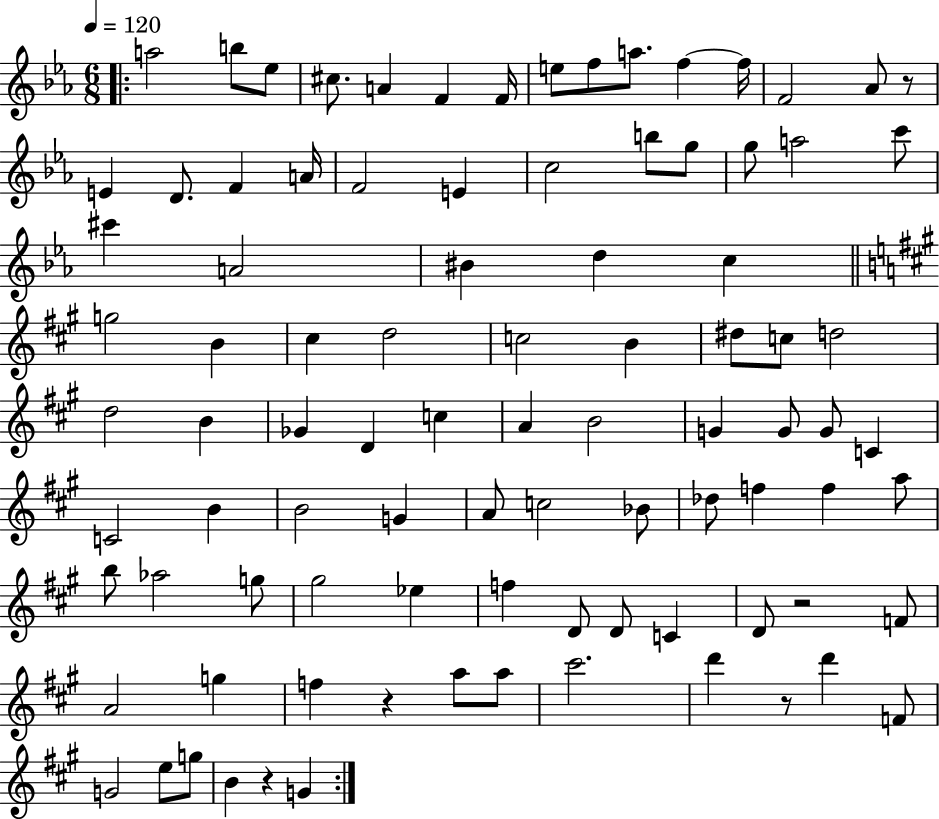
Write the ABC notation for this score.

X:1
T:
M:6/8
L:1/8
Q:1/4=120
K:Eb
|: =a4 =b e | ^c3/2 =A2 F2 F/2 | =e f =a3/2 f2- f/2 | F4 A z |
=E2 D3/2 F2 =A/2 | F4 =E2 | c4 =b g | g =a4 c' |
^c'2 =A4 | ^B2 d2 c2 ||
K:A
=g4 B2 | c2 d4 | =c4 B2 | ^d =c =d4 |
d4 B2 | _G2 D2 =c2 | A2 B4 | =G2 =G =G =C2 |
=C4 B2 | B4 =G2 | A =c4 _B | _d =f2 =f2 a |
b _a4 =g | g4 _e2 | =f2 D D =C2 | D z4 =F |
A4 =g2 | =f2 z2 a a | c'6 | d'2 z d'2 =F |
=G4 e =g | B2 z2 =G2 :|